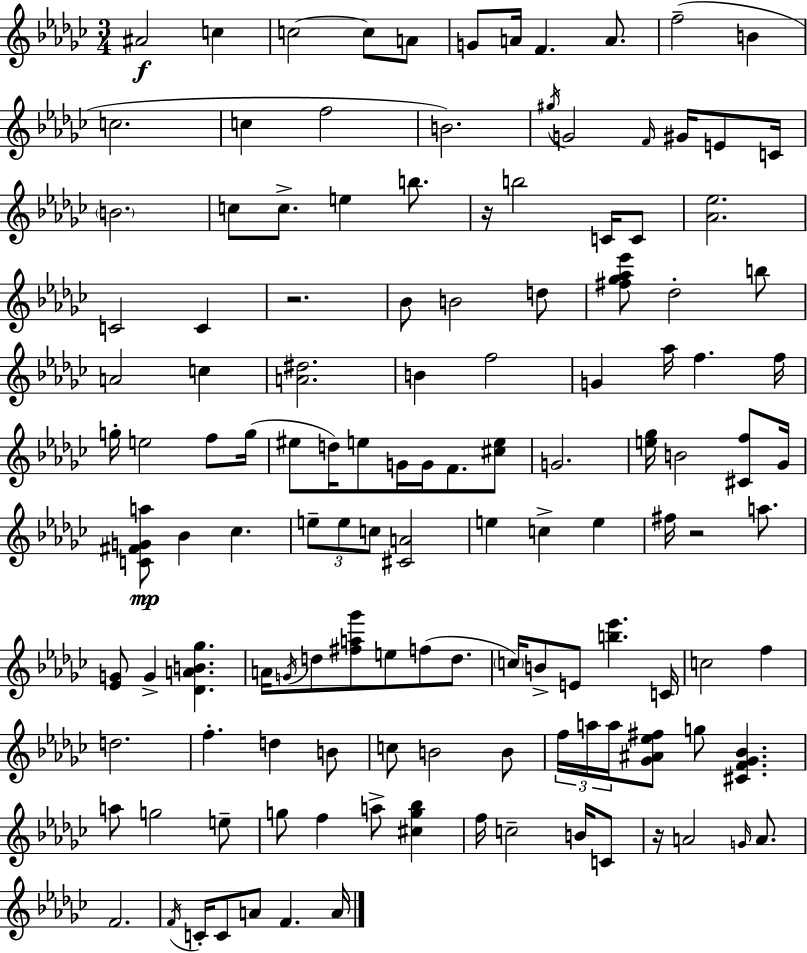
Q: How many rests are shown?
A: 4